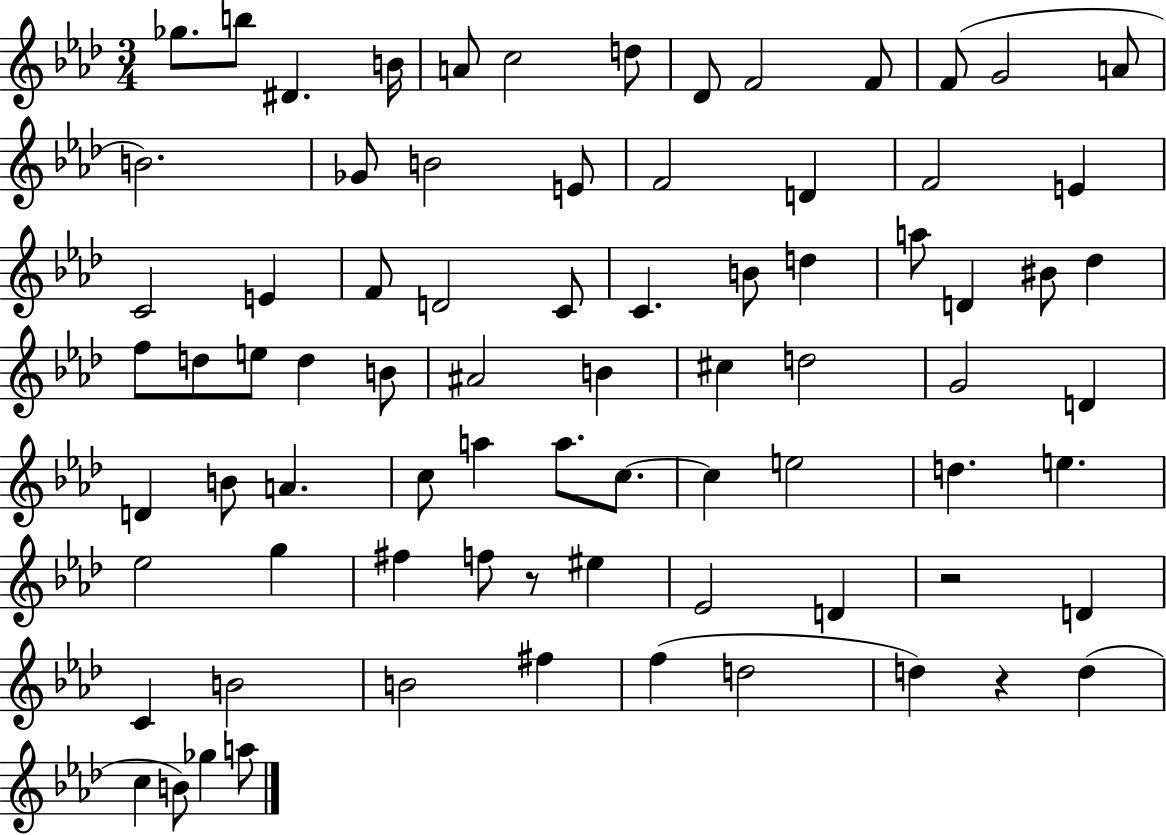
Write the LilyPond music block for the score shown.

{
  \clef treble
  \numericTimeSignature
  \time 3/4
  \key aes \major
  ges''8. b''8 dis'4. b'16 | a'8 c''2 d''8 | des'8 f'2 f'8 | f'8( g'2 a'8 | \break b'2.) | ges'8 b'2 e'8 | f'2 d'4 | f'2 e'4 | \break c'2 e'4 | f'8 d'2 c'8 | c'4. b'8 d''4 | a''8 d'4 bis'8 des''4 | \break f''8 d''8 e''8 d''4 b'8 | ais'2 b'4 | cis''4 d''2 | g'2 d'4 | \break d'4 b'8 a'4. | c''8 a''4 a''8. c''8.~ | c''4 e''2 | d''4. e''4. | \break ees''2 g''4 | fis''4 f''8 r8 eis''4 | ees'2 d'4 | r2 d'4 | \break c'4 b'2 | b'2 fis''4 | f''4( d''2 | d''4) r4 d''4( | \break c''4 b'8) ges''4 a''8 | \bar "|."
}